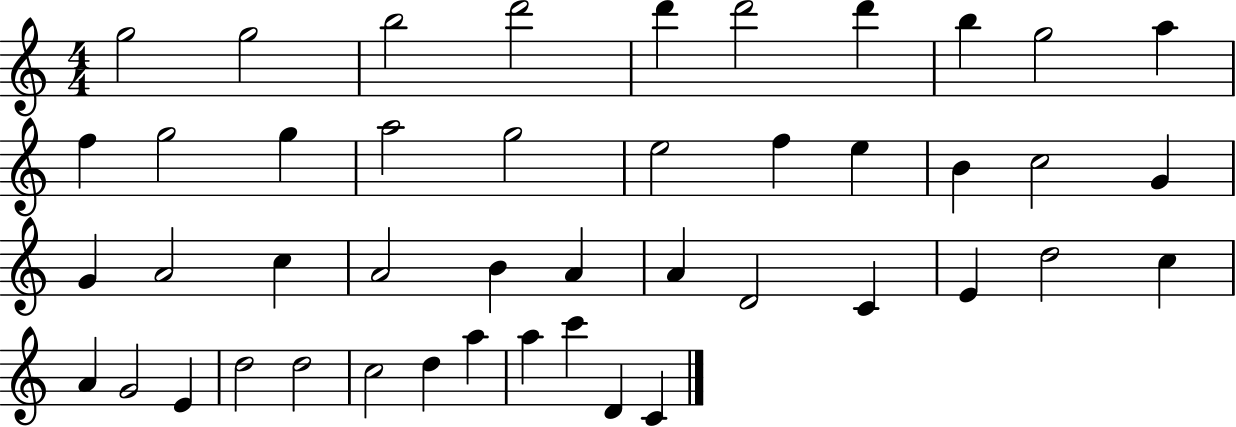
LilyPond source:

{
  \clef treble
  \numericTimeSignature
  \time 4/4
  \key c \major
  g''2 g''2 | b''2 d'''2 | d'''4 d'''2 d'''4 | b''4 g''2 a''4 | \break f''4 g''2 g''4 | a''2 g''2 | e''2 f''4 e''4 | b'4 c''2 g'4 | \break g'4 a'2 c''4 | a'2 b'4 a'4 | a'4 d'2 c'4 | e'4 d''2 c''4 | \break a'4 g'2 e'4 | d''2 d''2 | c''2 d''4 a''4 | a''4 c'''4 d'4 c'4 | \break \bar "|."
}